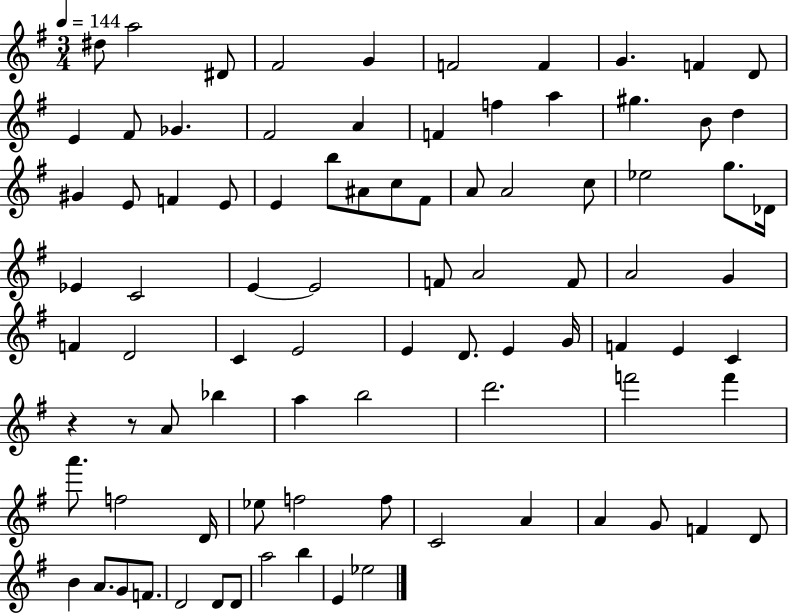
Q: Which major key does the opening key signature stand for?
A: G major